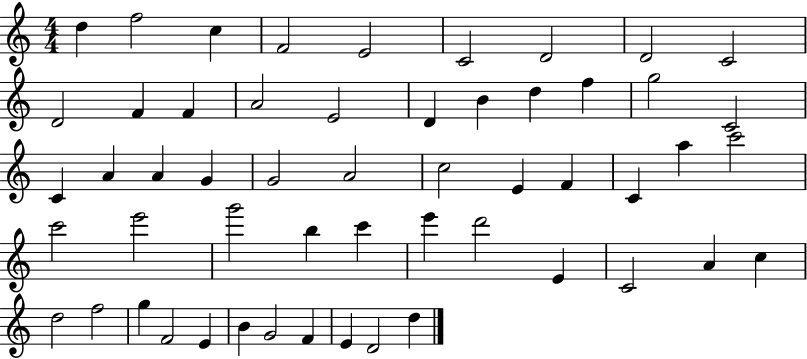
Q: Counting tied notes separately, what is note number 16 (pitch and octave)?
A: B4